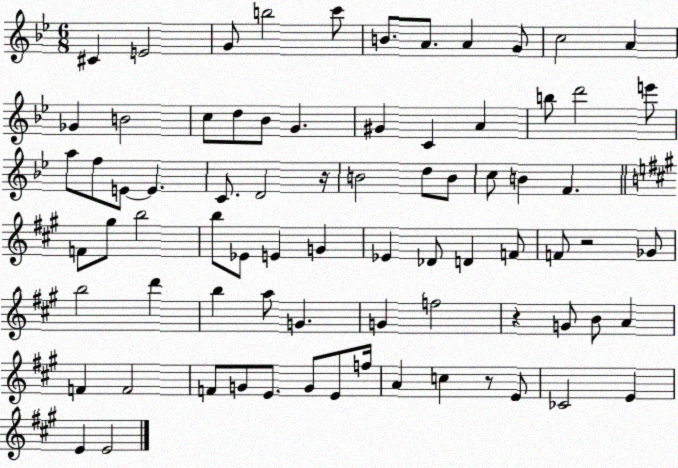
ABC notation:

X:1
T:
M:6/8
L:1/8
K:Bb
^C2 =E4 | G =b4 c' | =B3/2 A3/2 A2 G | c4 A2 |
_G2 =B4 | c d B G3 | ^G2 C2 A2 | =b d'4 =e' |
a f =E- =E3 | C3/2 D4 z/2 | =B4 d =B | c =B2 F3 ||
K:A
=F g b4 | b _E =E2 =G2 | _E2 _D =D2 =F | =F z4 _G |
b4 d'2 | b2 a =G3 | =G2 =f4 | z2 =G B A2 |
=F2 =F4 | =F =G E3/2 =G E =f/2 | A2 =c2 z E | _C4 E2 |
E2 E4 |]